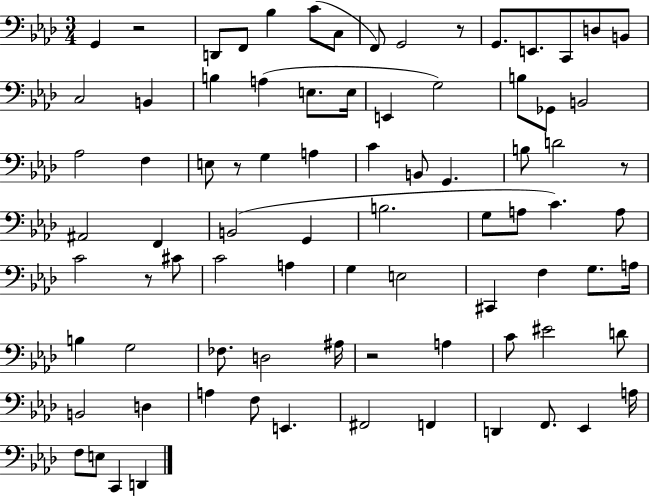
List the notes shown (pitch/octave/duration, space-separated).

G2/q R/h D2/e F2/e Bb3/q C4/e C3/e F2/e G2/h R/e G2/e. E2/e. C2/e D3/e B2/e C3/h B2/q B3/q A3/q E3/e. E3/s E2/q G3/h B3/e Gb2/e B2/h Ab3/h F3/q E3/e R/e G3/q A3/q C4/q B2/e G2/q. B3/e D4/h R/e A#2/h F2/q B2/h G2/q B3/h. G3/e A3/e C4/q. A3/e C4/h R/e C#4/e C4/h A3/q G3/q E3/h C#2/q F3/q G3/e. A3/s B3/q G3/h Fb3/e. D3/h A#3/s R/h A3/q C4/e E#4/h D4/e B2/h D3/q A3/q F3/e E2/q. F#2/h F2/q D2/q F2/e. Eb2/q A3/s F3/e E3/e C2/q D2/q